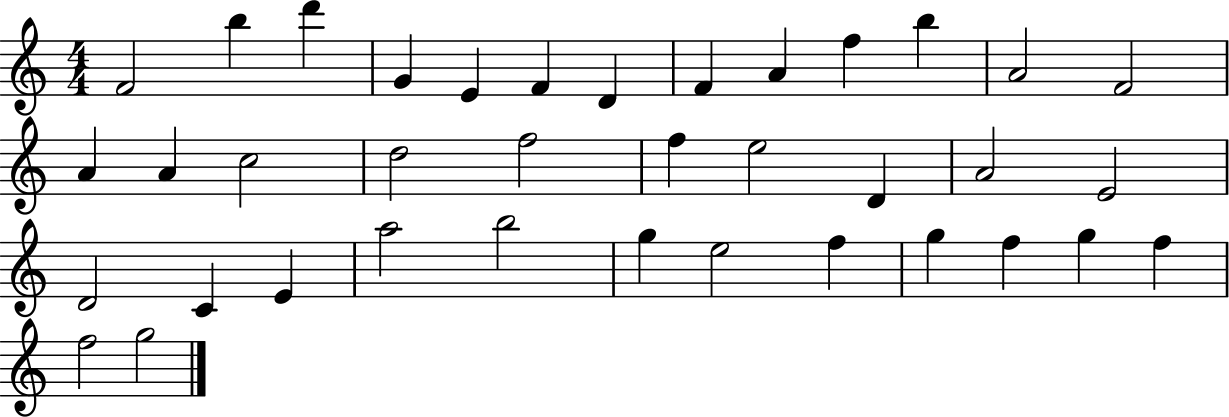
F4/h B5/q D6/q G4/q E4/q F4/q D4/q F4/q A4/q F5/q B5/q A4/h F4/h A4/q A4/q C5/h D5/h F5/h F5/q E5/h D4/q A4/h E4/h D4/h C4/q E4/q A5/h B5/h G5/q E5/h F5/q G5/q F5/q G5/q F5/q F5/h G5/h